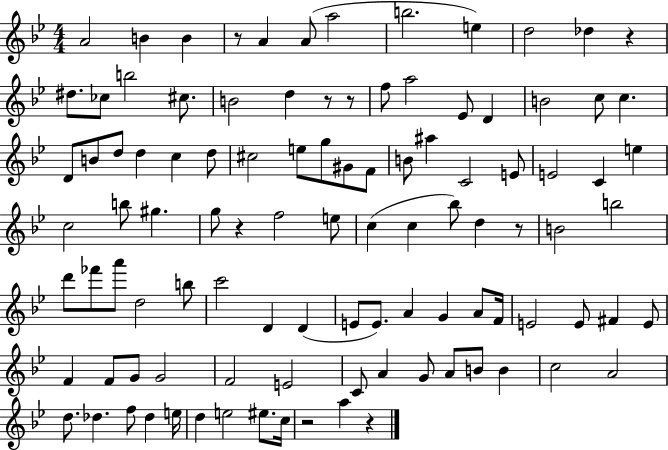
X:1
T:
M:4/4
L:1/8
K:Bb
A4 =B2 =B2 | z A2 (A a4 | =b6 =e2) | d4 _d2 z2 |
^d3/2 _c =b4 ^c3/2 | =B4 d2 z z | f a4 E D2 | =B4 c c3 |
D =B d d2 c2 d | ^c4 =e g ^G F | =B ^a2 C4 =E | =E4 C2 =e2 |
c4 =b ^g3 | g z2 f4 =e | (c2 c2 b) d2 z | =B4 =b4 |
d' _f' a' d4 =b | c'4 D2 (D2 | =E =E3/2) A2 G2 A F/2 | =E4 =E ^F2 =E |
F2 F G G4 | F4 =E4 | C A2 G A =B =B2 | c4 A4 |
d3/2 _d3 f _d2 =e/2 | d2 =e4 ^e3/2 c/2 | z4 a2 z2 |]